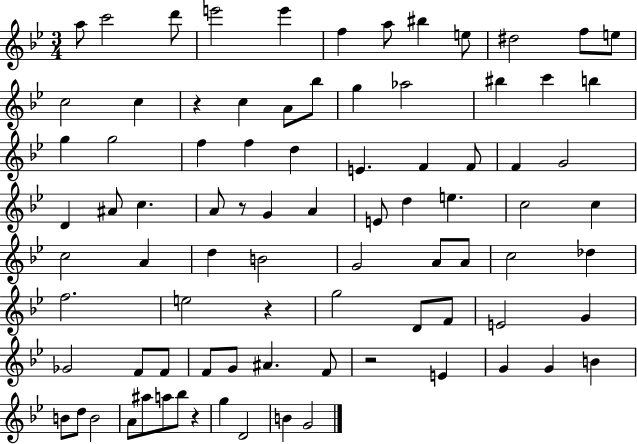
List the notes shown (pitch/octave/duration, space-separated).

A5/e C6/h D6/e E6/h E6/q F5/q A5/e B#5/q E5/e D#5/h F5/e E5/e C5/h C5/q R/q C5/q A4/e Bb5/e G5/q Ab5/h B#5/q C6/q B5/q G5/q G5/h F5/q F5/q D5/q E4/q. F4/q F4/e F4/q G4/h D4/q A#4/e C5/q. A4/e R/e G4/q A4/q E4/e D5/q E5/q. C5/h C5/q C5/h A4/q D5/q B4/h G4/h A4/e A4/e C5/h Db5/q F5/h. E5/h R/q G5/h D4/e F4/e E4/h G4/q Gb4/h F4/e F4/e F4/e G4/e A#4/q. F4/e R/h E4/q G4/q G4/q B4/q B4/e D5/e B4/h A4/e A#5/e A5/e Bb5/e R/q G5/q D4/h B4/q G4/h